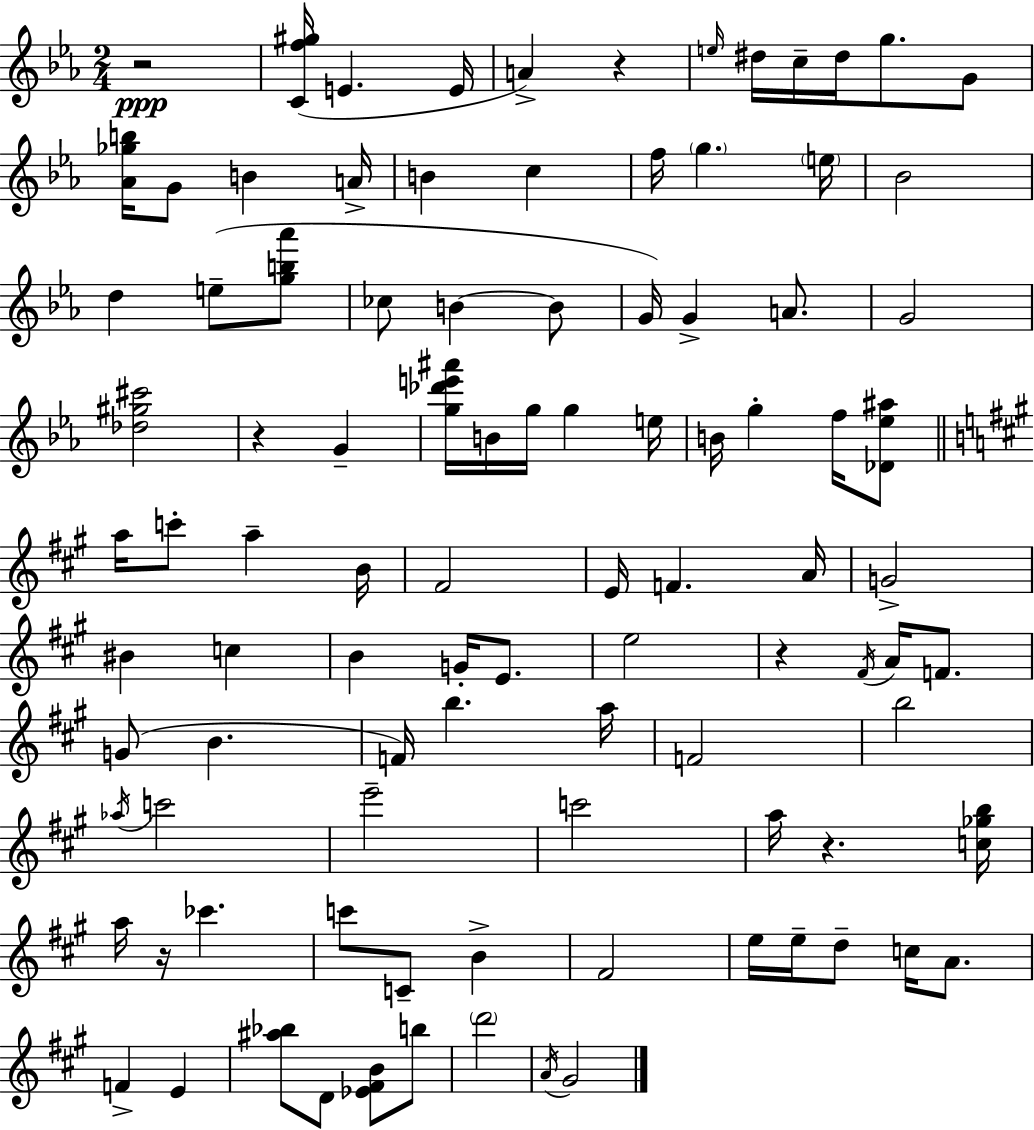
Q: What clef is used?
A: treble